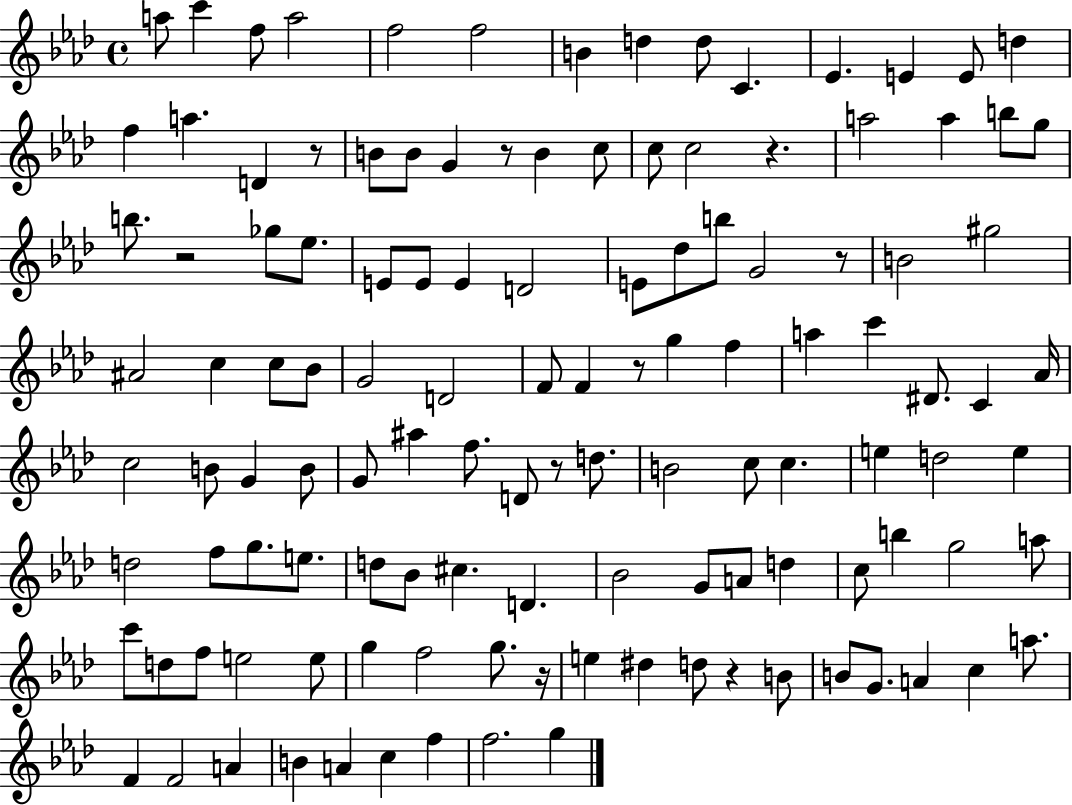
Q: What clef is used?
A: treble